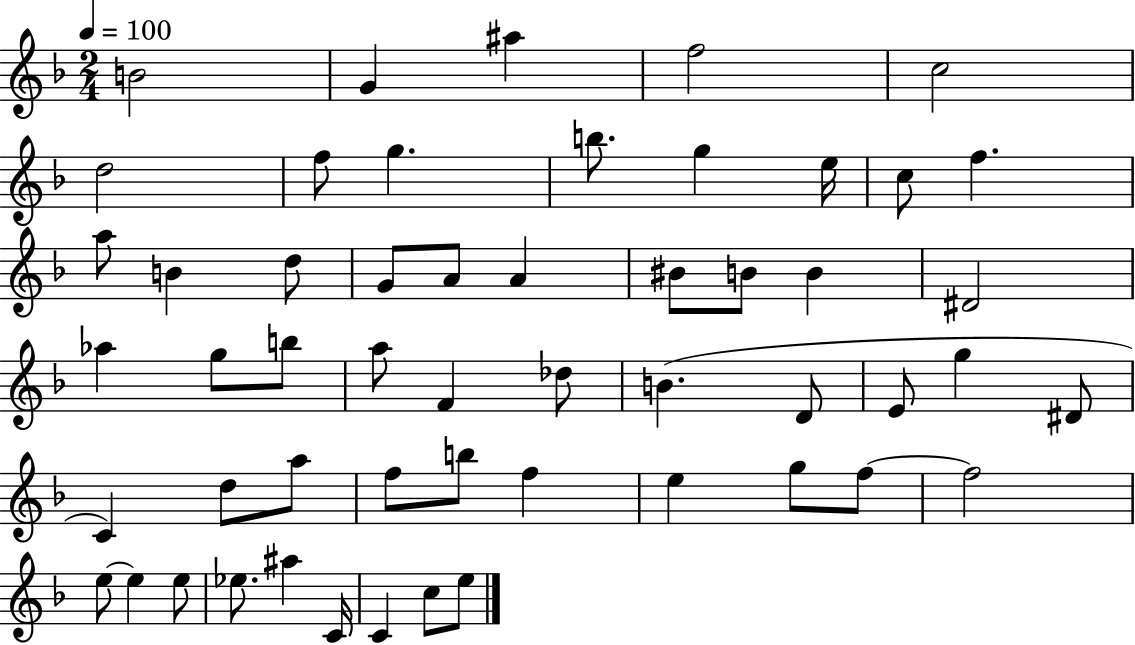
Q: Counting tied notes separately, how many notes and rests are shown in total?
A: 53